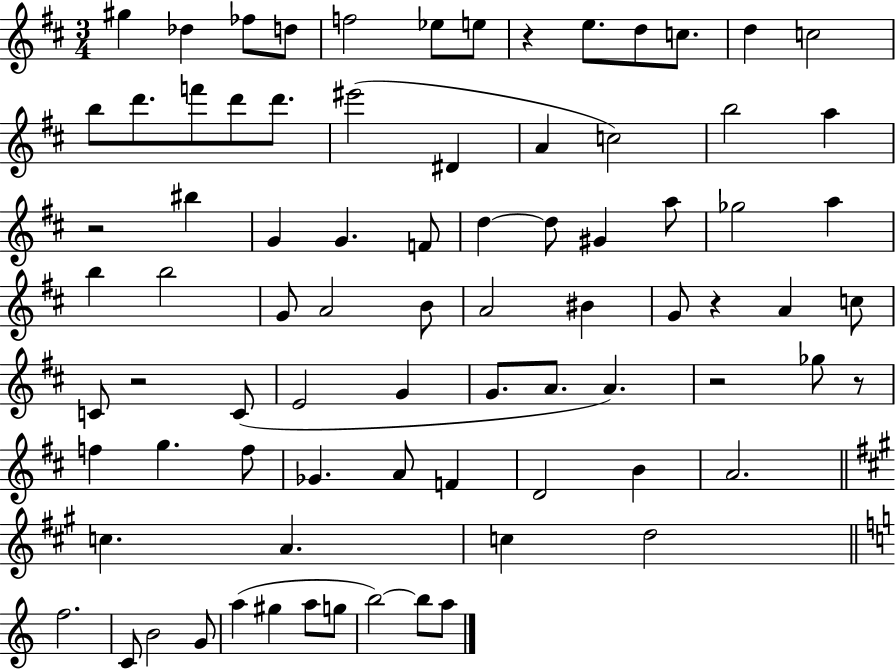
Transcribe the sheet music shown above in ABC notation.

X:1
T:
M:3/4
L:1/8
K:D
^g2 _d2 _f =d | =f4 _e =e | z2 e3/2 d =c3/2 | d2 =c4 |
b d'3/2 =f' d' d'3/2 | (^e'4 ^D2 | A2 =c4) | b4 a2 |
z4 ^b2 | G2 G3 =F | d2- d ^G2 a | _g4 a2 |
b2 b4 | G A4 B | A4 ^B2 | G z2 A2 =c |
=C z4 (=C | E4 G2 | G3/2 A3/2 A3) | z4 _g z |
=f2 g3 =f | _G3 A =F2 | D4 B2 | A6 ||
K:A
=c3 A3 | =c2 d4 ||
K:C
f6 | C B4 G | (a2 ^g2 a =g | b4-) b a |]